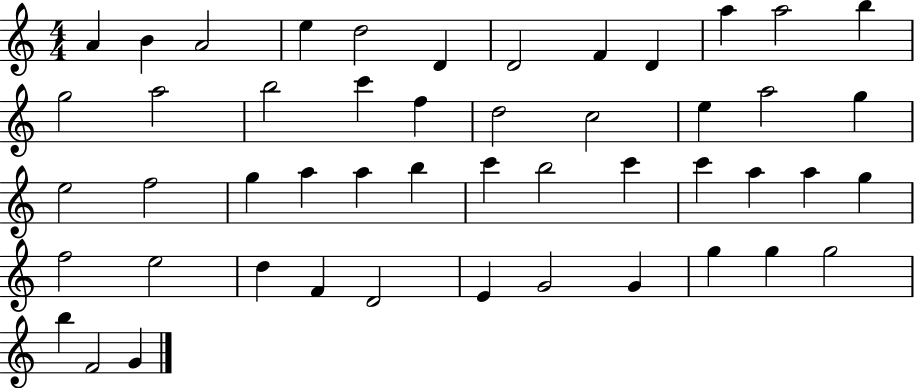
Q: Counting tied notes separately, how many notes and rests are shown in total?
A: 49